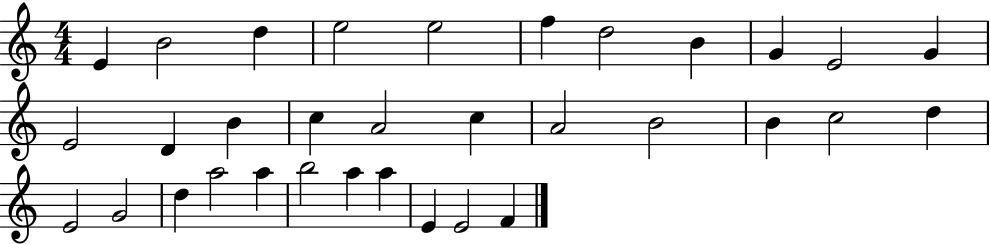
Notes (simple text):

E4/q B4/h D5/q E5/h E5/h F5/q D5/h B4/q G4/q E4/h G4/q E4/h D4/q B4/q C5/q A4/h C5/q A4/h B4/h B4/q C5/h D5/q E4/h G4/h D5/q A5/h A5/q B5/h A5/q A5/q E4/q E4/h F4/q